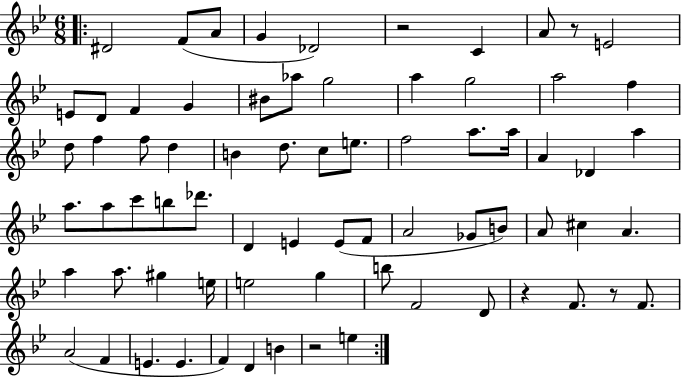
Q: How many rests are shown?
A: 5